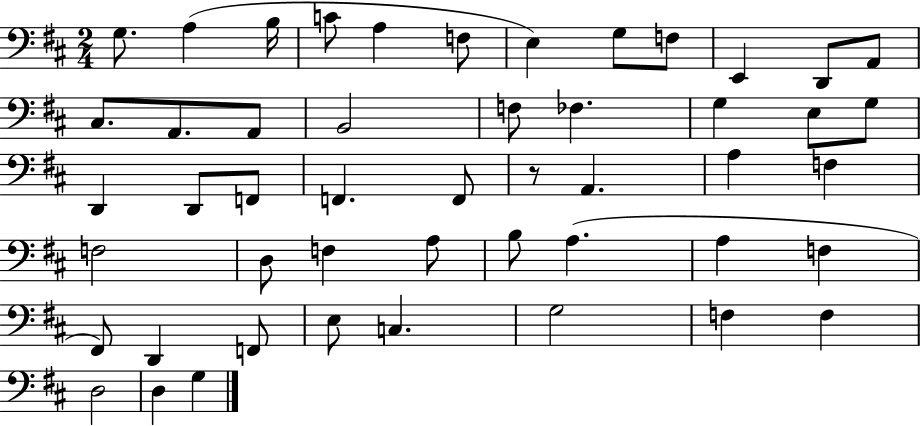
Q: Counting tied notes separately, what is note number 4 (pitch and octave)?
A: C4